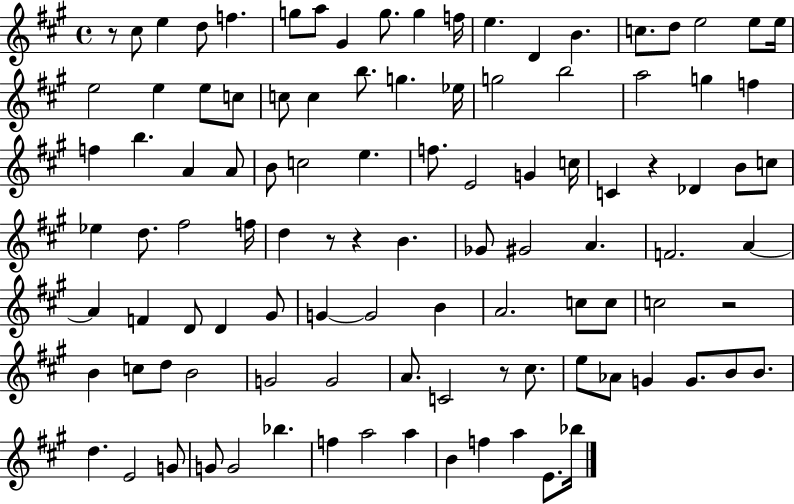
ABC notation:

X:1
T:
M:C
L:1/8
K:A
z c e2 d =f3 | =g a ^G2 =g3/2 =g2 =f/2 | e3 D2 B3 | =c3/2 d e4 e e/2 |
e4 e2 e =c | =c =c2 b3/2 =g3 _e/2 | =g4 b4 | a4 =g2 =f2 |
=f2 b3 A2 A | B =c4 e3 | =f3/2 E4 =G2 =c/2 | =C2 z2 _D2 B =c |
_e2 d3/2 f4 =f/2 | d2 z z2 B3 | _G ^G4 A3 | =F6 A2- |
A2 =F2 D D2 G | =G2- =G4 B2 | A6 =c =c | =c4 z4 |
B2 =c d B4 | =G4 =G4 | A3/2 =C4 z ^c3/2 | e _A =G2 =G3/2 B B3/2 |
d3 E4 =G | =G =G4 _b3 | =f2 a4 a2 | B2 =f2 a2 E3/2 _b/2 |]